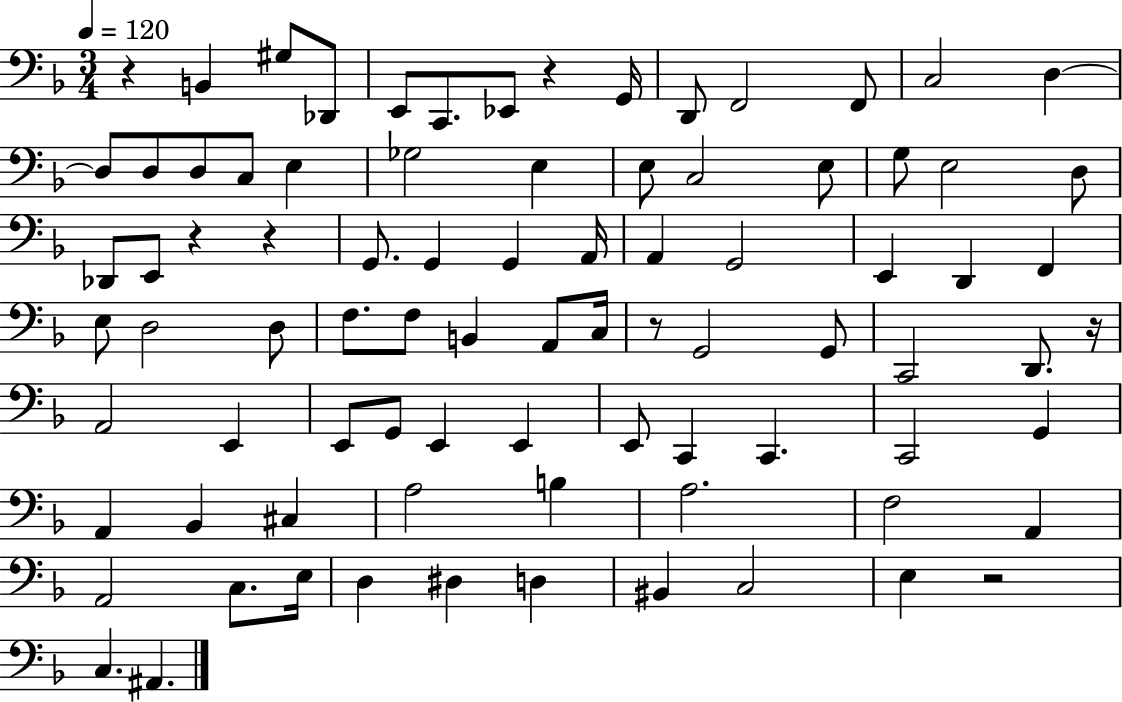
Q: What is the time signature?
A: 3/4